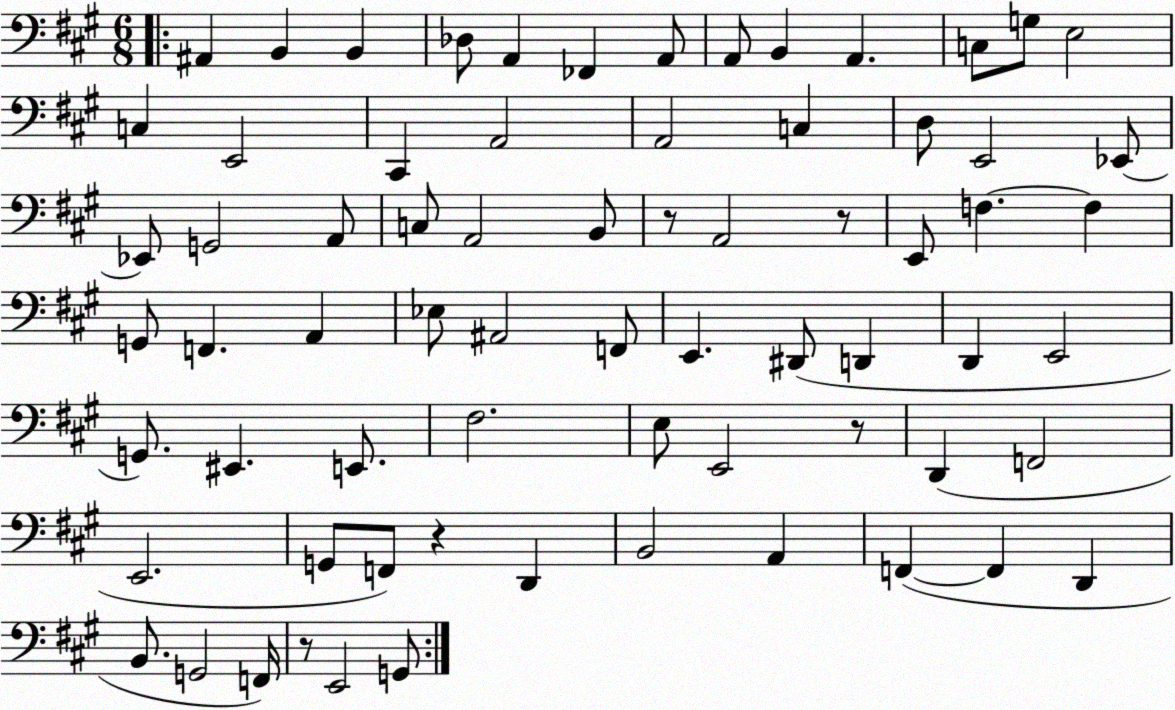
X:1
T:
M:6/8
L:1/8
K:A clef=bass
|: ^A,,2 B,,2 B,,2 | _D, A,,2 _F,,2 A,, | A,, B,,2 A,,3 | =C, =G, E,4 |
=C,2 E,,4 | C,,2 A,,4 | A,,4 =C,2 | D, E,,4 _E,,- |
_E,, =G,,4 A,, | =C, A,,4 B,, | z A,,4 z | E,, =F,3- =F,2 |
=G,, =F,,3 A,,2 | _E, ^A,,4 =F,, | E,,3 (^D,, =D,,2 | D,,2 E,,4 |
=G,,3/2) ^E,,3 =E,,3/2 | F,6 | E, E,,4 z | (D,,2 =F,,4 |
E,,6 | =G,, =F,,) z2 D,,2 | B,,4 A,,2 | (=F,,2- =F,,2 D,,2 |
B,,3/2 =G,,4 =F,,/2) | z E,,4 =G,, :|